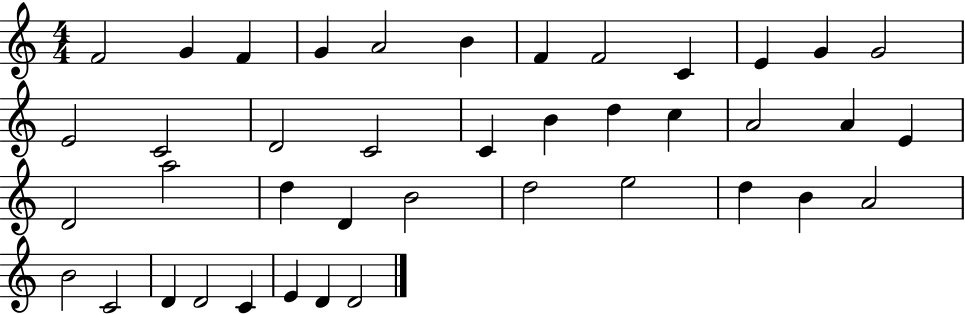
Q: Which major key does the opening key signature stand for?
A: C major